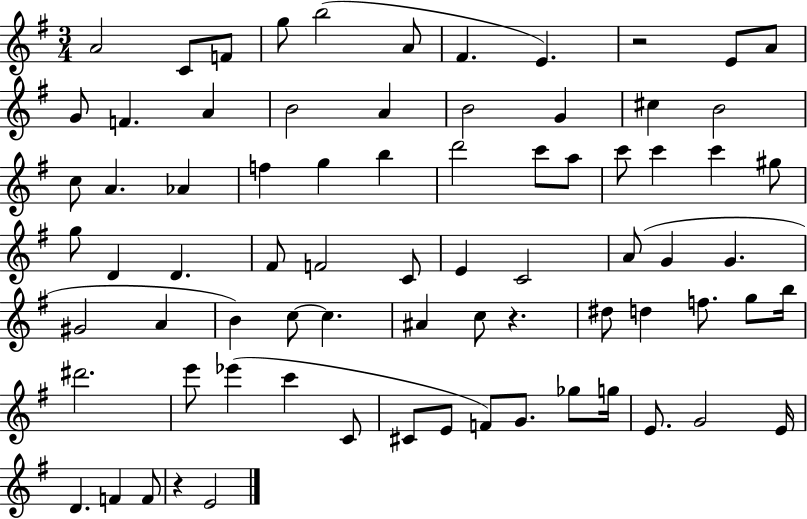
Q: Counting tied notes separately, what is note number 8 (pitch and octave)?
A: E4